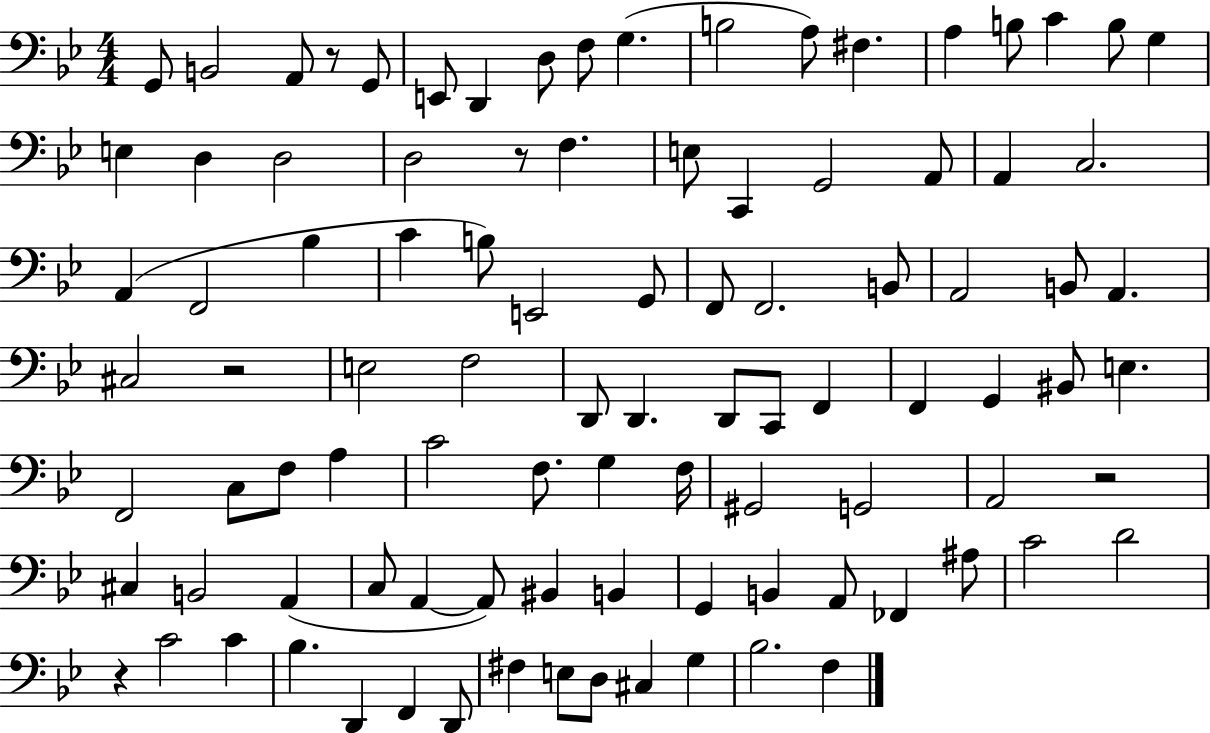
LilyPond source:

{
  \clef bass
  \numericTimeSignature
  \time 4/4
  \key bes \major
  g,8 b,2 a,8 r8 g,8 | e,8 d,4 d8 f8 g4.( | b2 a8) fis4. | a4 b8 c'4 b8 g4 | \break e4 d4 d2 | d2 r8 f4. | e8 c,4 g,2 a,8 | a,4 c2. | \break a,4( f,2 bes4 | c'4 b8) e,2 g,8 | f,8 f,2. b,8 | a,2 b,8 a,4. | \break cis2 r2 | e2 f2 | d,8 d,4. d,8 c,8 f,4 | f,4 g,4 bis,8 e4. | \break f,2 c8 f8 a4 | c'2 f8. g4 f16 | gis,2 g,2 | a,2 r2 | \break cis4 b,2 a,4( | c8 a,4~ a,8) bis,4 b,4 | g,4 b,4 a,8 fes,4 ais8 | c'2 d'2 | \break r4 c'2 c'4 | bes4. d,4 f,4 d,8 | fis4 e8 d8 cis4 g4 | bes2. f4 | \break \bar "|."
}